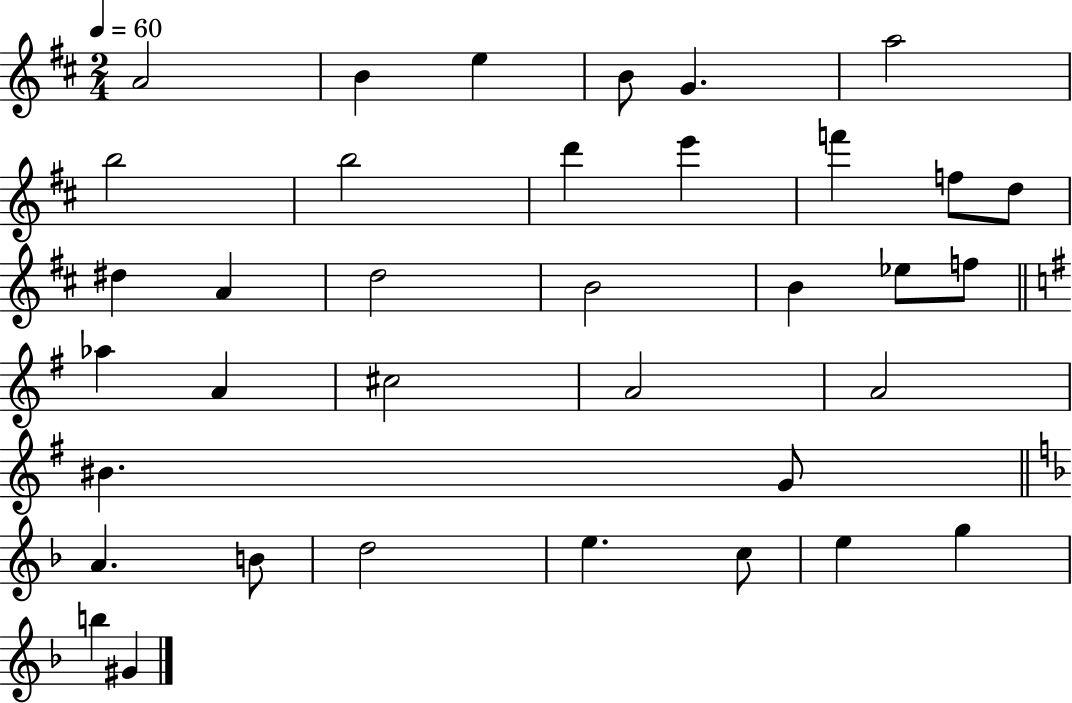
{
  \clef treble
  \numericTimeSignature
  \time 2/4
  \key d \major
  \tempo 4 = 60
  a'2 | b'4 e''4 | b'8 g'4. | a''2 | \break b''2 | b''2 | d'''4 e'''4 | f'''4 f''8 d''8 | \break dis''4 a'4 | d''2 | b'2 | b'4 ees''8 f''8 | \break \bar "||" \break \key g \major aes''4 a'4 | cis''2 | a'2 | a'2 | \break bis'4. g'8 | \bar "||" \break \key d \minor a'4. b'8 | d''2 | e''4. c''8 | e''4 g''4 | \break b''4 gis'4 | \bar "|."
}